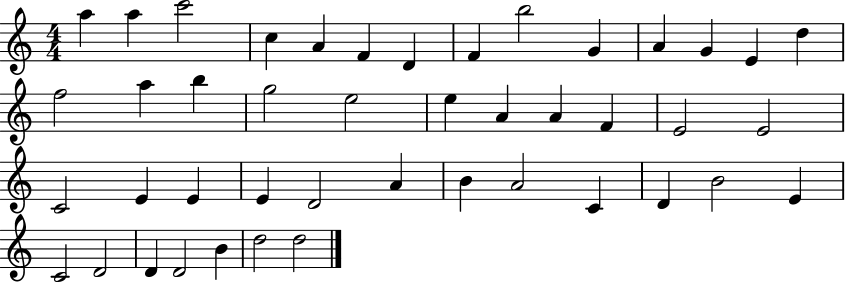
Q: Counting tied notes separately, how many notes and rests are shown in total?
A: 44